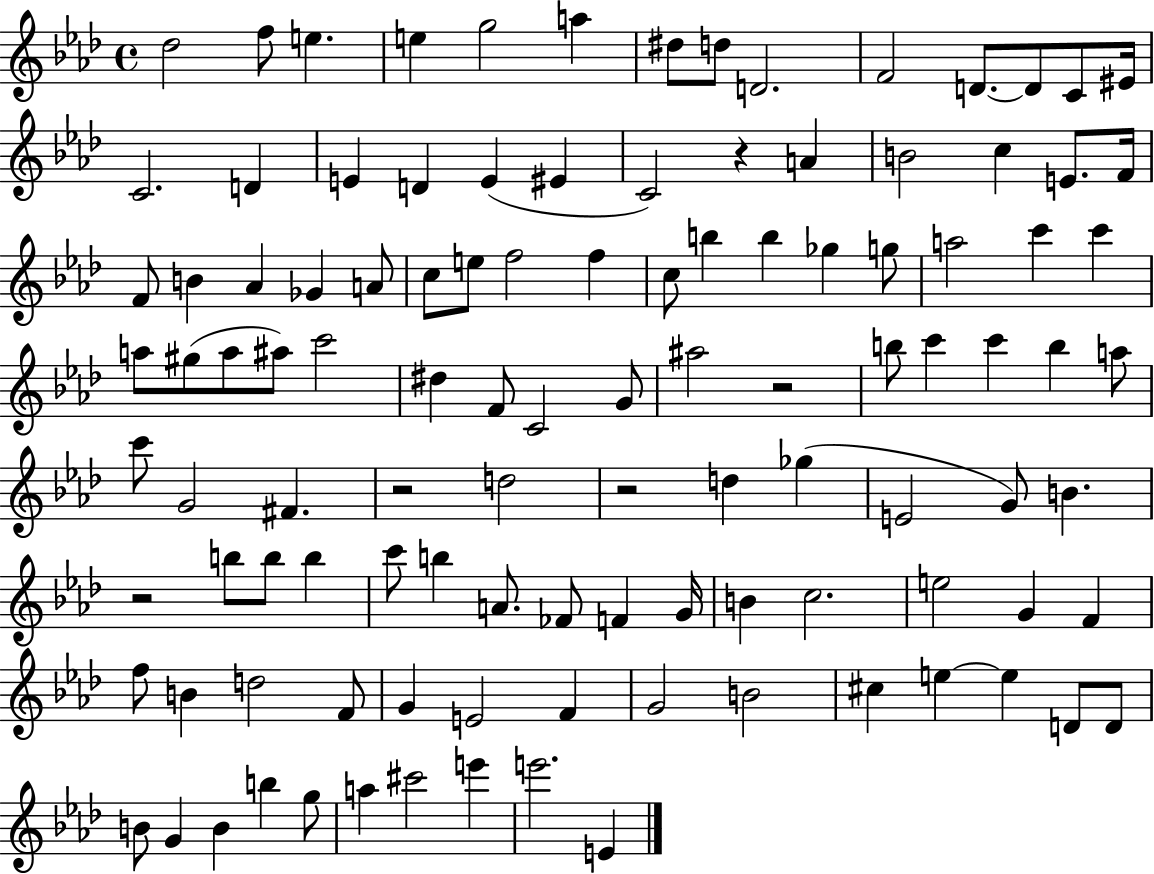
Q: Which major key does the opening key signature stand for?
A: Ab major